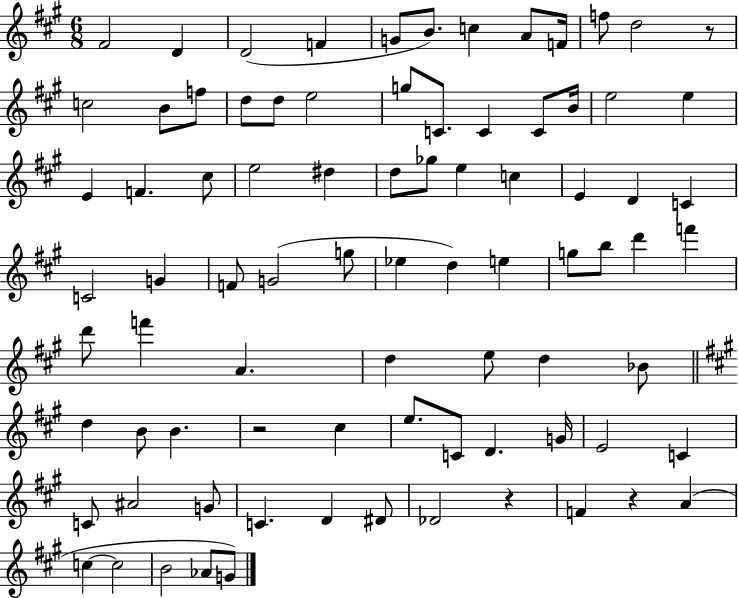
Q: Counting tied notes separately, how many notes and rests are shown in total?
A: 83